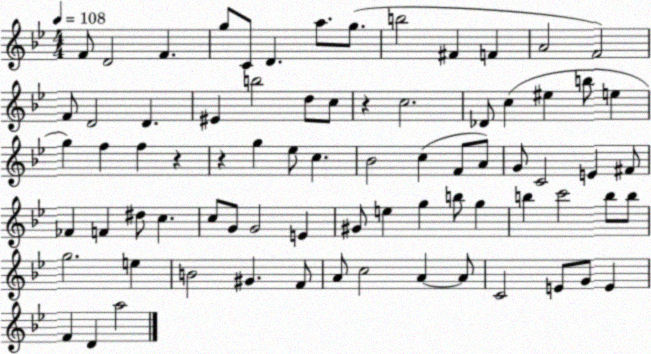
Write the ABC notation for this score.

X:1
T:
M:4/4
L:1/8
Q:1/4=108
K:Bb
F D4 F3 | g C D3 a3/2 (g3/2 | =b4 ^F2 =F2 | A4 F4) |
F D4 D3 | ^E2 =b4 d c | z2 c6 | _D (c2 ^e2 =b =e2 |
g2) f2 f2 z2 | z2 g2 e c3 | B4 (c2 F A) | G C4 =E2 ^F |
_F2 =F2 ^d c3 | c G G4 =E2 | ^G =e2 =g2 =b =g2 | =b2 c'4 =b =b |
g6 =e2 | =B4 ^G3 F | A c4 A2- A | C4 =E G =E2 |
F2 D2 a4 |]